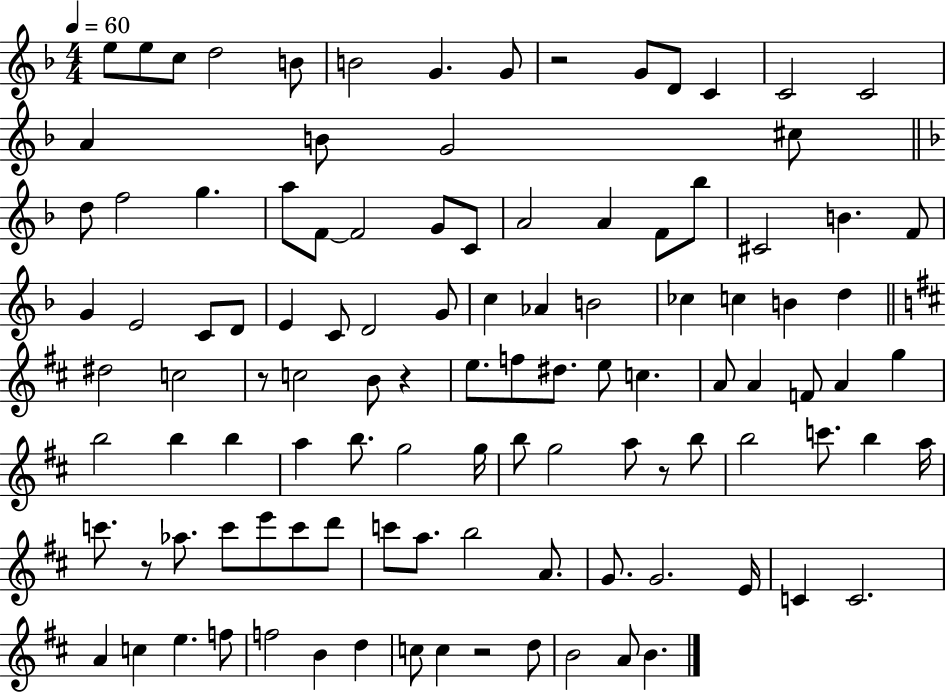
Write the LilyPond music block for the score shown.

{
  \clef treble
  \numericTimeSignature
  \time 4/4
  \key f \major
  \tempo 4 = 60
  e''8 e''8 c''8 d''2 b'8 | b'2 g'4. g'8 | r2 g'8 d'8 c'4 | c'2 c'2 | \break a'4 b'8 g'2 cis''8 | \bar "||" \break \key d \minor d''8 f''2 g''4. | a''8 f'8~ f'2 g'8 c'8 | a'2 a'4 f'8 bes''8 | cis'2 b'4. f'8 | \break g'4 e'2 c'8 d'8 | e'4 c'8 d'2 g'8 | c''4 aes'4 b'2 | ces''4 c''4 b'4 d''4 | \break \bar "||" \break \key d \major dis''2 c''2 | r8 c''2 b'8 r4 | e''8. f''8 dis''8. e''8 c''4. | a'8 a'4 f'8 a'4 g''4 | \break b''2 b''4 b''4 | a''4 b''8. g''2 g''16 | b''8 g''2 a''8 r8 b''8 | b''2 c'''8. b''4 a''16 | \break c'''8. r8 aes''8. c'''8 e'''8 c'''8 d'''8 | c'''8 a''8. b''2 a'8. | g'8. g'2. e'16 | c'4 c'2. | \break a'4 c''4 e''4. f''8 | f''2 b'4 d''4 | c''8 c''4 r2 d''8 | b'2 a'8 b'4. | \break \bar "|."
}